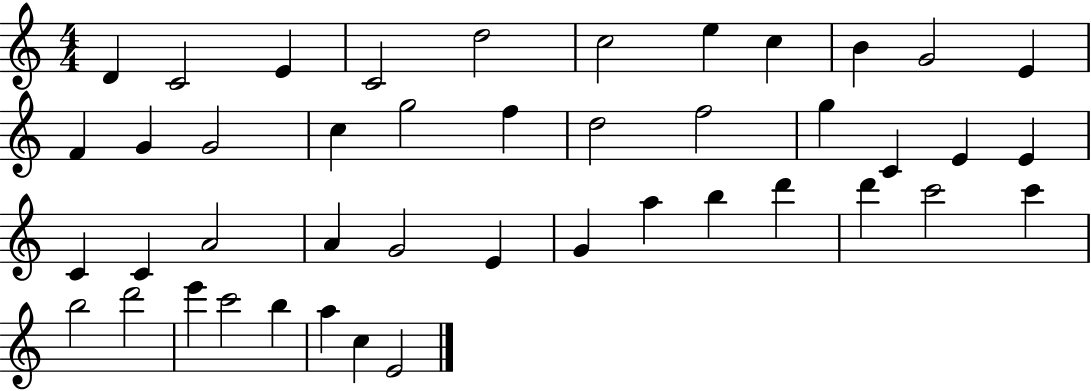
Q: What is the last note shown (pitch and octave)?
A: E4